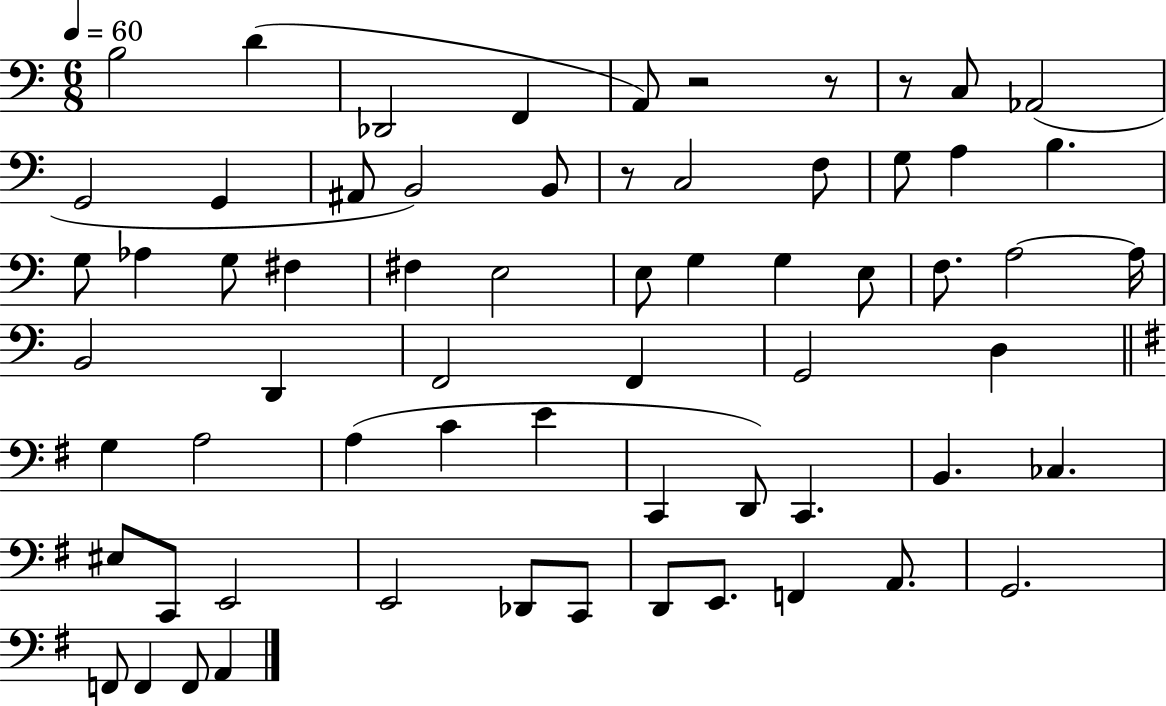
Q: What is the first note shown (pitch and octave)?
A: B3